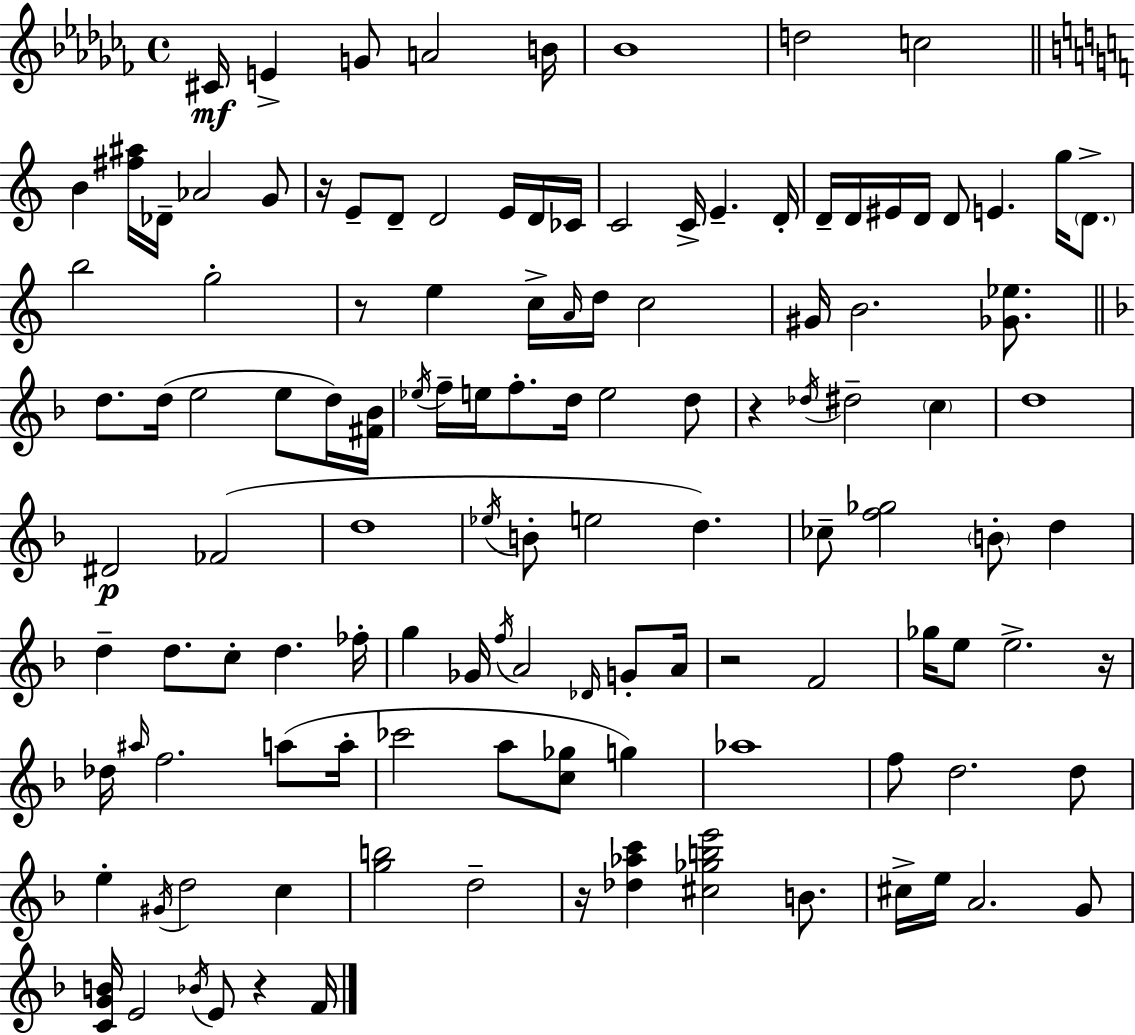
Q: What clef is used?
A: treble